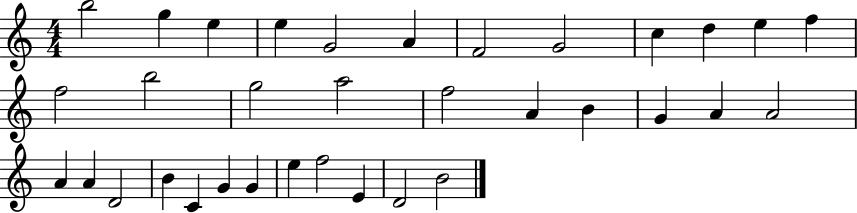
B5/h G5/q E5/q E5/q G4/h A4/q F4/h G4/h C5/q D5/q E5/q F5/q F5/h B5/h G5/h A5/h F5/h A4/q B4/q G4/q A4/q A4/h A4/q A4/q D4/h B4/q C4/q G4/q G4/q E5/q F5/h E4/q D4/h B4/h